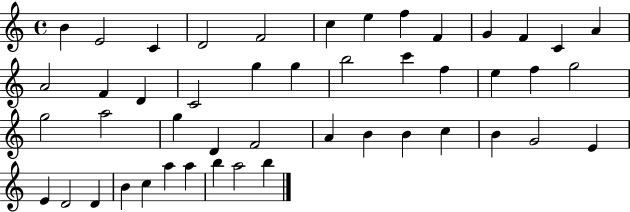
B4/q E4/h C4/q D4/h F4/h C5/q E5/q F5/q F4/q G4/q F4/q C4/q A4/q A4/h F4/q D4/q C4/h G5/q G5/q B5/h C6/q F5/q E5/q F5/q G5/h G5/h A5/h G5/q D4/q F4/h A4/q B4/q B4/q C5/q B4/q G4/h E4/q E4/q D4/h D4/q B4/q C5/q A5/q A5/q B5/q A5/h B5/q